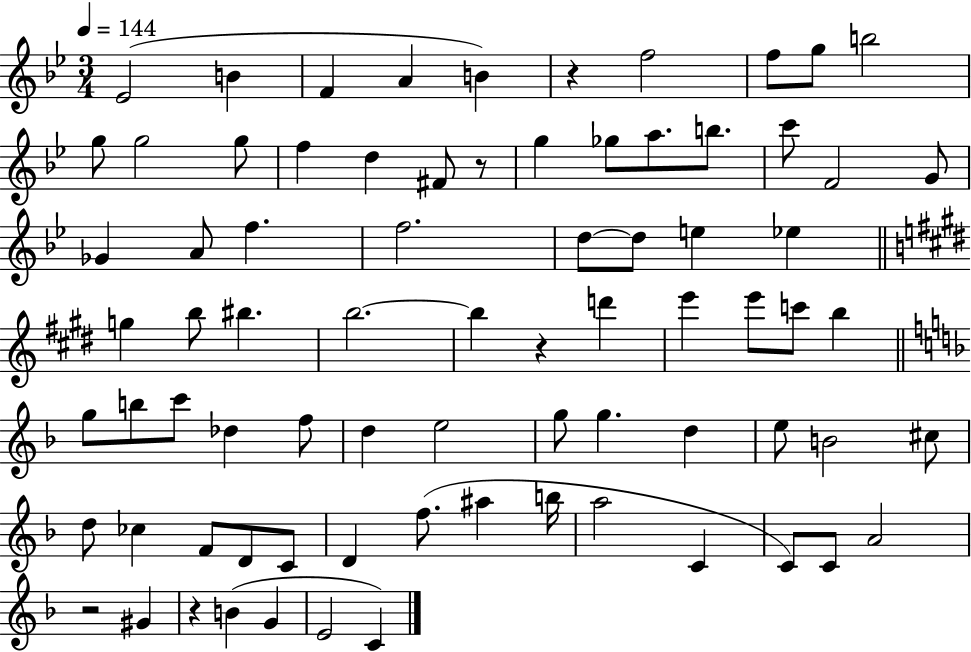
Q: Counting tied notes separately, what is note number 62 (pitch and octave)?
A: B5